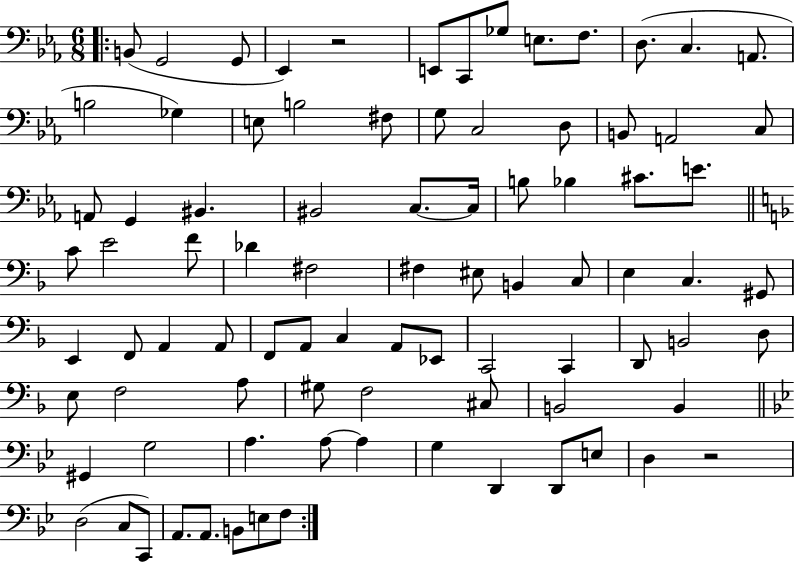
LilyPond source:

{
  \clef bass
  \numericTimeSignature
  \time 6/8
  \key ees \major
  \repeat volta 2 { \bar ".|:" b,8( g,2 g,8 | ees,4) r2 | e,8 c,8 ges8 e8. f8. | d8.( c4. a,8. | \break b2 ges4) | e8 b2 fis8 | g8 c2 d8 | b,8 a,2 c8 | \break a,8 g,4 bis,4. | bis,2 c8.~ c16 | b8 bes4 cis'8. e'8. | \bar "||" \break \key f \major c'8 e'2 f'8 | des'4 fis2 | fis4 eis8 b,4 c8 | e4 c4. gis,8 | \break e,4 f,8 a,4 a,8 | f,8 a,8 c4 a,8 ees,8 | c,2 c,4 | d,8 b,2 d8 | \break e8 f2 a8 | gis8 f2 cis8 | b,2 b,4 | \bar "||" \break \key g \minor gis,4 g2 | a4. a8~ a4 | g4 d,4 d,8 e8 | d4 r2 | \break d2( c8 c,8) | a,8. a,8. b,8 e8 f8 | }
}